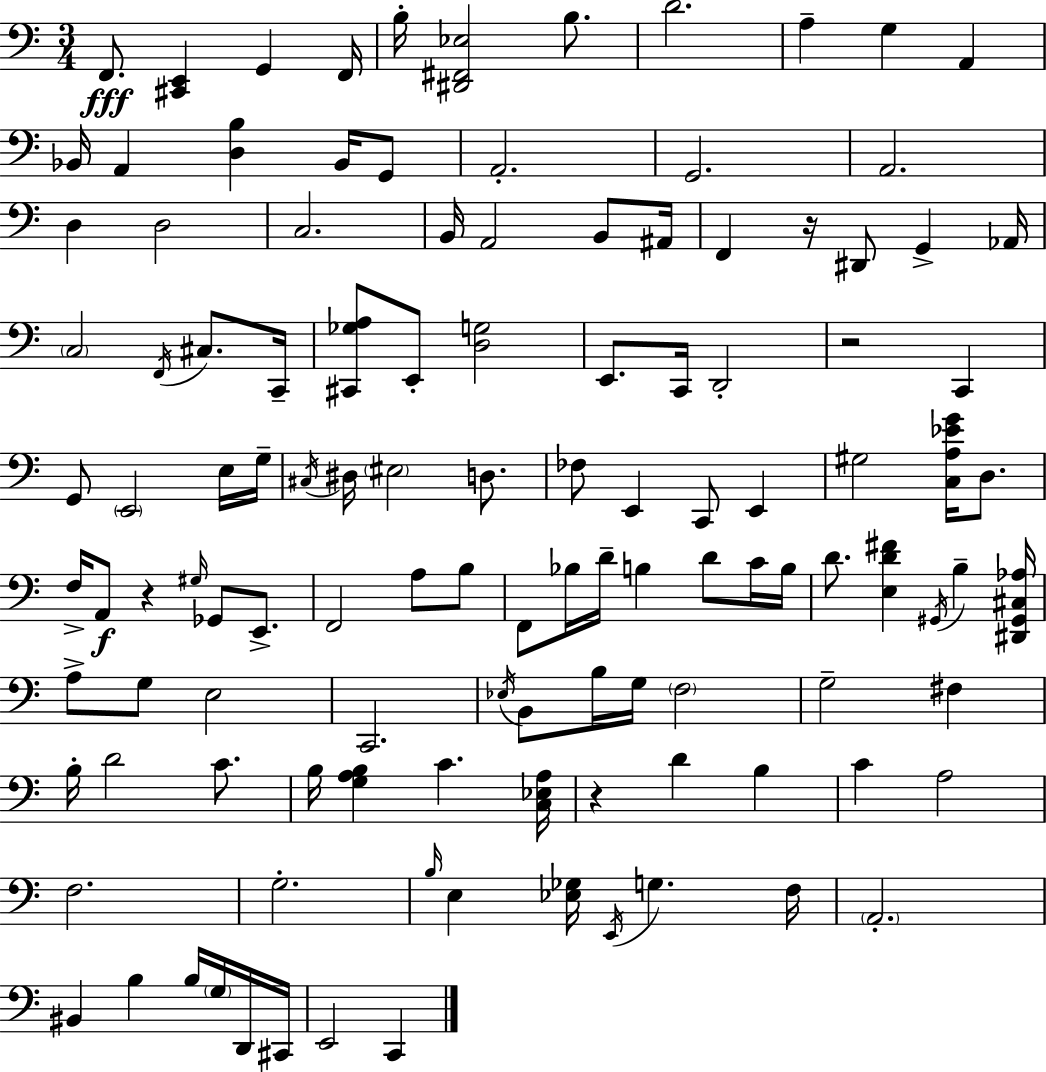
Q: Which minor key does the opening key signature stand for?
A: A minor